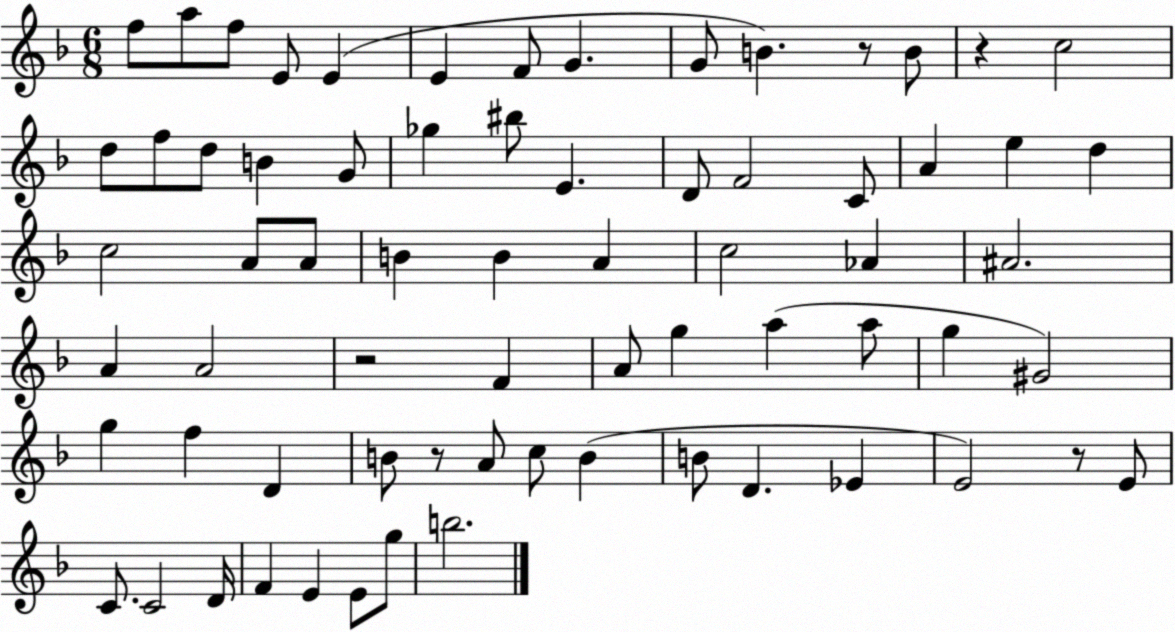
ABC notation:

X:1
T:
M:6/8
L:1/8
K:F
f a f E (E2 | E2 F G3 | G =B3) z =B | z2 c4 |
d f d =B2 G | _g2 ^b E3 | D F4 C | A2 e2 d2 |
c4 A A | =B2 =B2 A2 | c4 _A2 | ^A6 |
A2 A4 | z4 F2 | A g2 (a2 a | g2 ^G4) |
g2 f2 D2 | =B z A c (=B2 | =B D3 _E2 | E4) z E |
C3/2 C4 D/2 | F2 E2 E g | =b6 |]